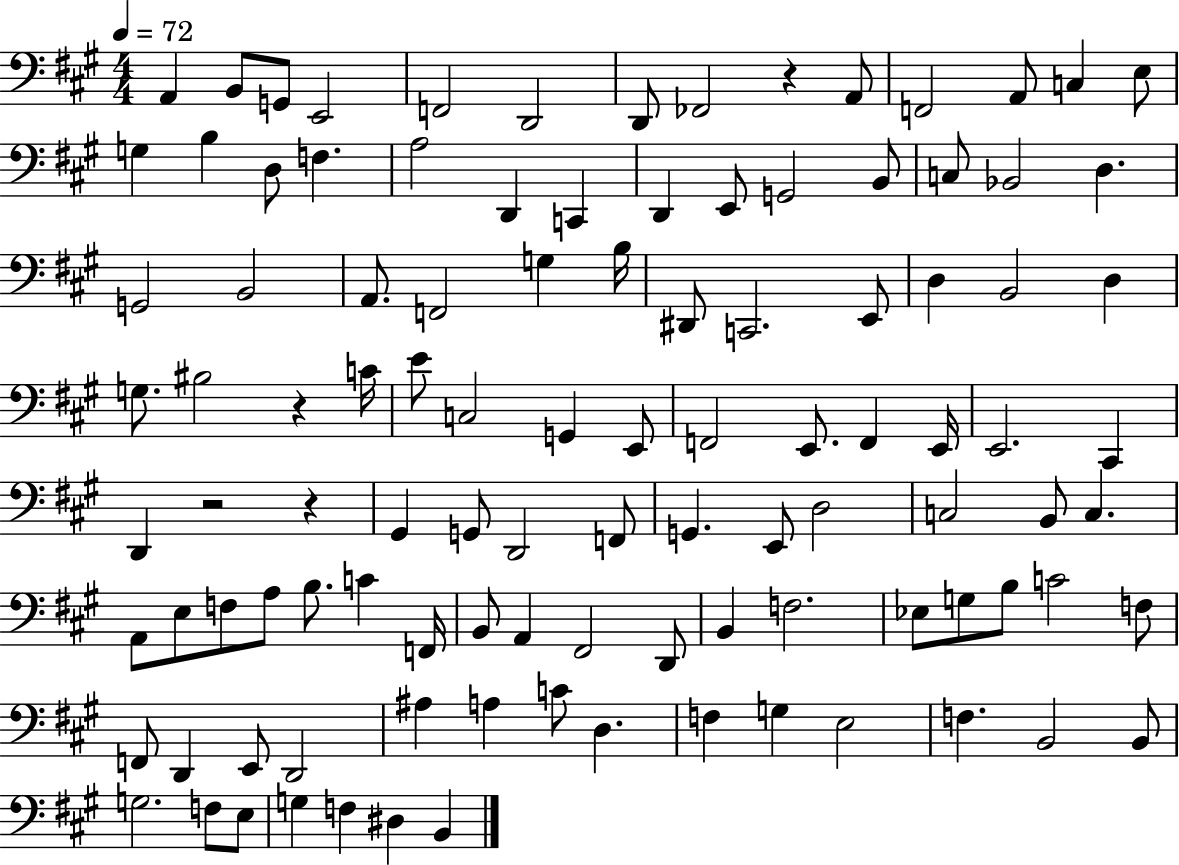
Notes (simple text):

A2/q B2/e G2/e E2/h F2/h D2/h D2/e Fb2/h R/q A2/e F2/h A2/e C3/q E3/e G3/q B3/q D3/e F3/q. A3/h D2/q C2/q D2/q E2/e G2/h B2/e C3/e Bb2/h D3/q. G2/h B2/h A2/e. F2/h G3/q B3/s D#2/e C2/h. E2/e D3/q B2/h D3/q G3/e. B#3/h R/q C4/s E4/e C3/h G2/q E2/e F2/h E2/e. F2/q E2/s E2/h. C#2/q D2/q R/h R/q G#2/q G2/e D2/h F2/e G2/q. E2/e D3/h C3/h B2/e C3/q. A2/e E3/e F3/e A3/e B3/e. C4/q F2/s B2/e A2/q F#2/h D2/e B2/q F3/h. Eb3/e G3/e B3/e C4/h F3/e F2/e D2/q E2/e D2/h A#3/q A3/q C4/e D3/q. F3/q G3/q E3/h F3/q. B2/h B2/e G3/h. F3/e E3/e G3/q F3/q D#3/q B2/q